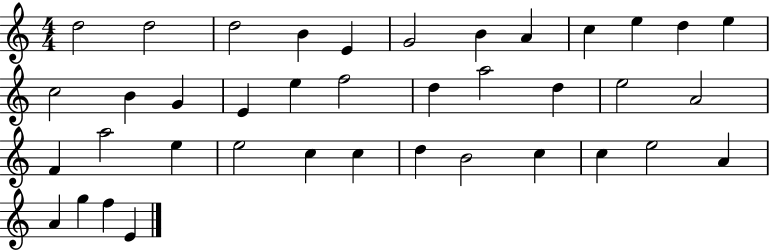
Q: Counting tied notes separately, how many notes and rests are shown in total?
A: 39